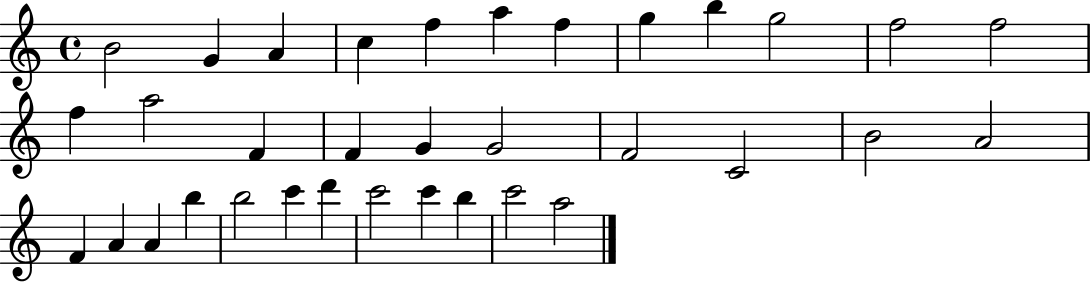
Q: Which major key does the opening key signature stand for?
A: C major